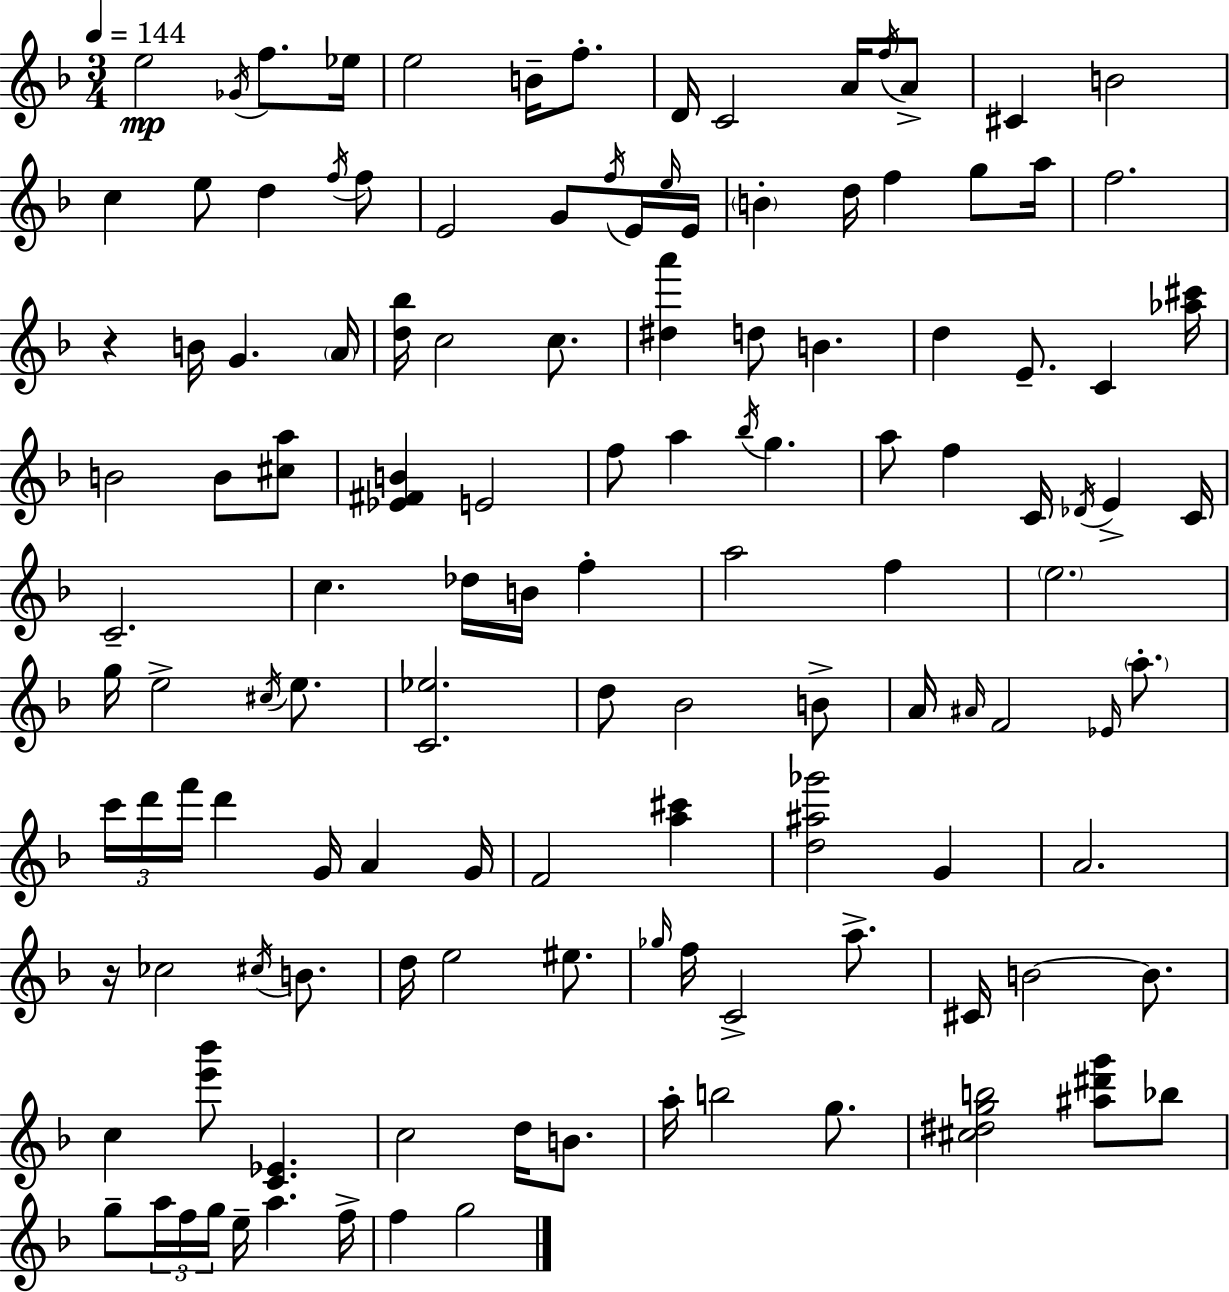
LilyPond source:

{
  \clef treble
  \numericTimeSignature
  \time 3/4
  \key f \major
  \tempo 4 = 144
  e''2\mp \acciaccatura { ges'16 } f''8. ees''16 | e''2 b'16-- f''8.-. | d'16 c'2 a'16 \acciaccatura { f''16 } a'8-> | cis'4 b'2 | \break c''4 e''8 d''4 \acciaccatura { f''16 } f''8 | e'2 g'8 \acciaccatura { f''16 } e'16 \grace { e''16 } e'16 | \parenthesize b'4-. d''16 f''4 g''8 a''16 | f''2. | \break r4 b'16 g'4. \parenthesize a'16 | <d'' bes''>16 c''2 c''8. | <dis'' a'''>4 d''8 b'4. | d''4 e'8.-- c'4 <aes'' cis'''>16 | \break b'2 b'8 <cis'' a''>8 | <ees' fis' b'>4 e'2 | f''8 a''4 \acciaccatura { bes''16 } g''4. | a''8 f''4 c'16 \acciaccatura { des'16 } e'4-> c'16 | \break c'2.-- | c''4. des''16 b'16 f''4-. | a''2 f''4 | \parenthesize e''2. | \break g''16 e''2-> \acciaccatura { cis''16 } e''8. | <c' ees''>2. | d''8 bes'2 b'8-> | a'16 \grace { ais'16 } f'2 \grace { ees'16 } \parenthesize a''8.-. | \break \tuplet 3/2 { c'''16 d'''16 f'''16 } d'''4 g'16 a'4 g'16 | f'2 <a'' cis'''>4 | <d'' ais'' ges'''>2 g'4 | a'2. | \break r16 ces''2 \acciaccatura { cis''16 } b'8. | d''16 e''2 eis''8. | \grace { ges''16 } f''16 c'2-> a''8.-> | cis'16 b'2~ b'8. | \break c''4 <e''' bes'''>8 <c' ees'>4. | c''2 d''16 b'8. | a''16-. b''2 g''8. | <cis'' dis'' g'' b''>2 <ais'' dis''' g'''>8 bes''8 | \break g''8-- \tuplet 3/2 { a''16 f''16 g''16 } e''16-- a''4. f''16-> | f''4 g''2 | \bar "|."
}